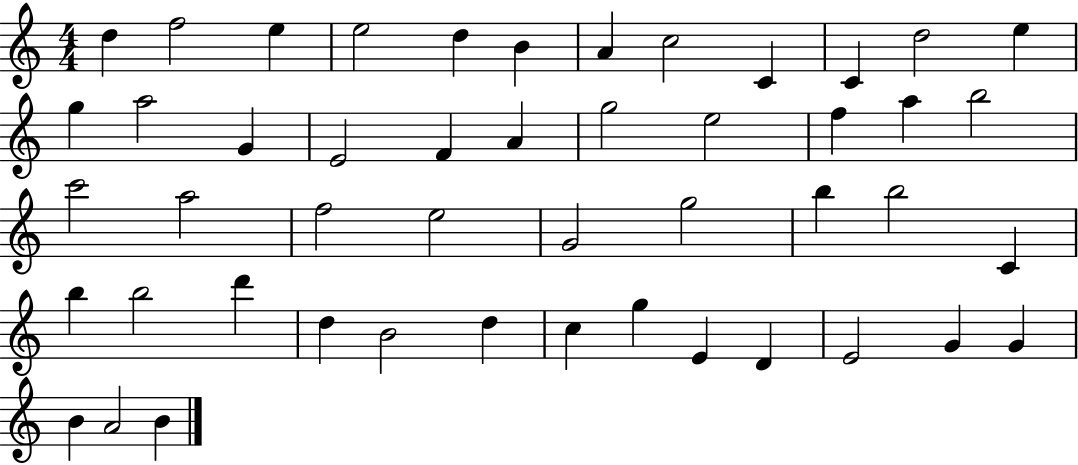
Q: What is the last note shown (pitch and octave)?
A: B4